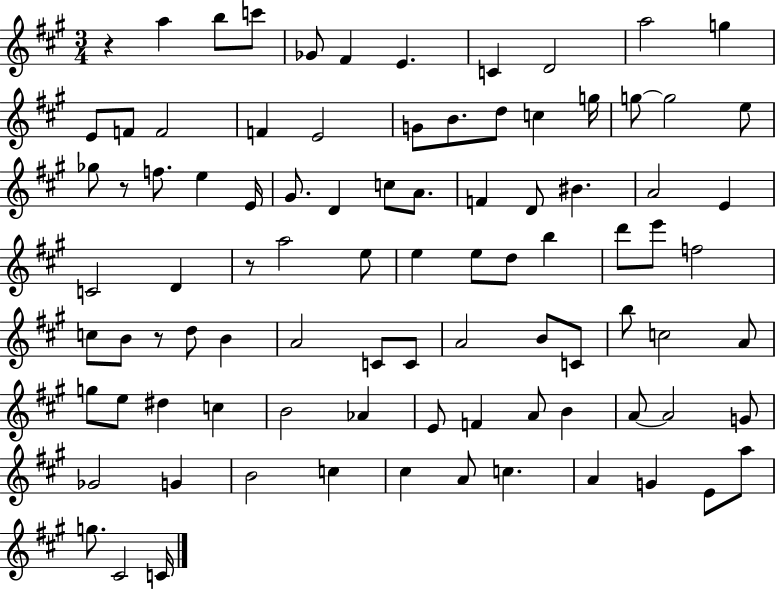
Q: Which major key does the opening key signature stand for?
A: A major